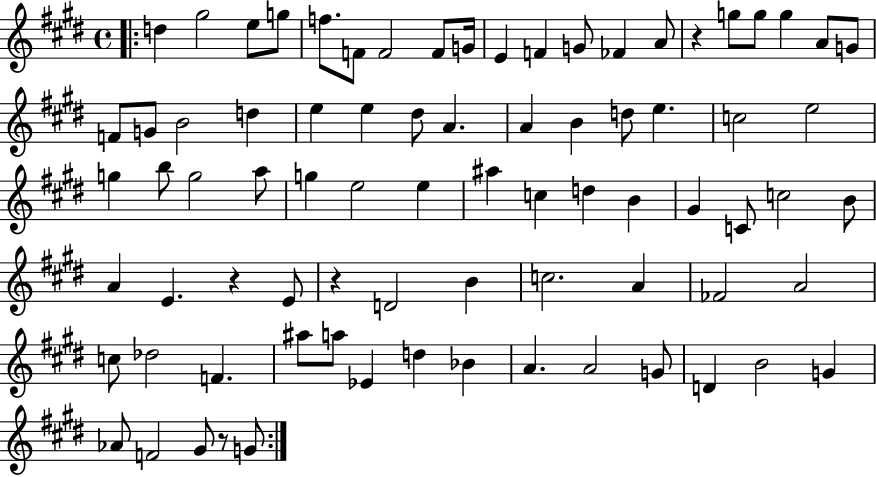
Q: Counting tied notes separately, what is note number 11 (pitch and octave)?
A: F4